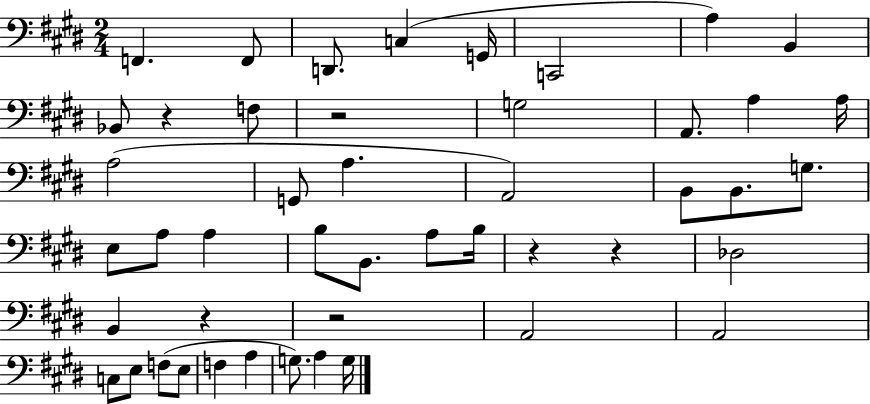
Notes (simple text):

F2/q. F2/e D2/e. C3/q G2/s C2/h A3/q B2/q Bb2/e R/q F3/e R/h G3/h A2/e. A3/q A3/s A3/h G2/e A3/q. A2/h B2/e B2/e. G3/e. E3/e A3/e A3/q B3/e B2/e. A3/e B3/s R/q R/q Db3/h B2/q R/q R/h A2/h A2/h C3/e E3/e F3/e E3/e F3/q A3/q G3/e. A3/q G3/s